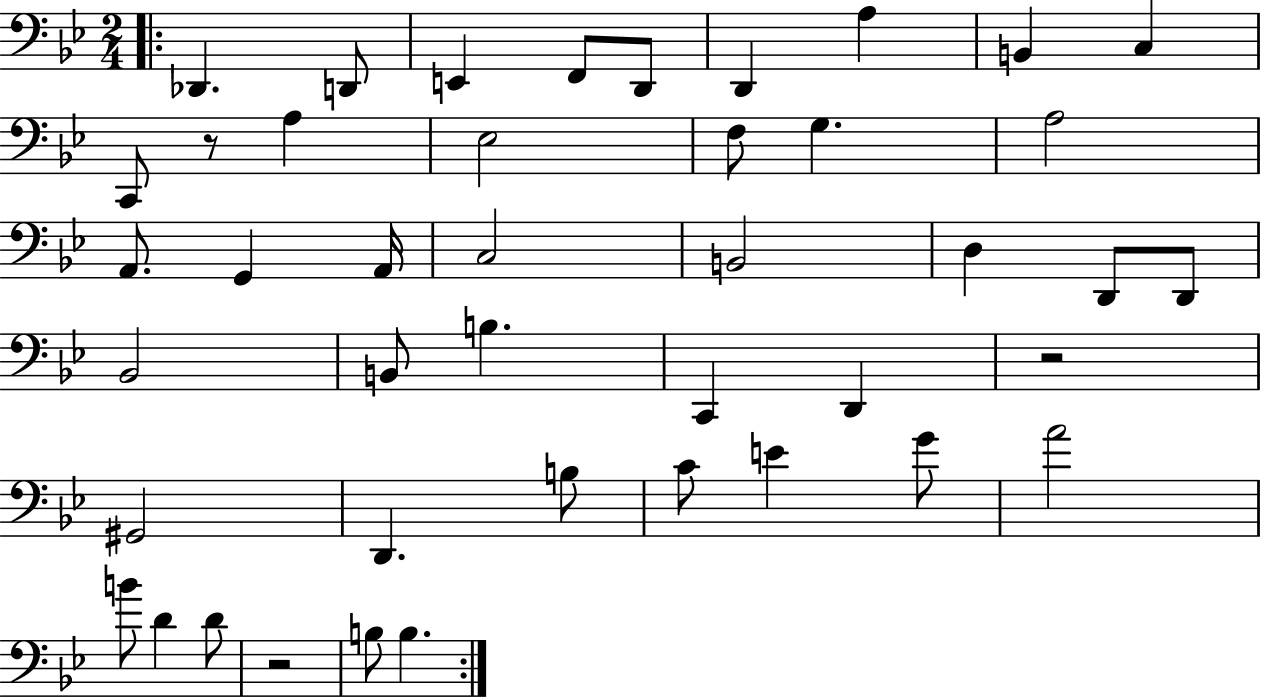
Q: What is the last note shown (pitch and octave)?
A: B3